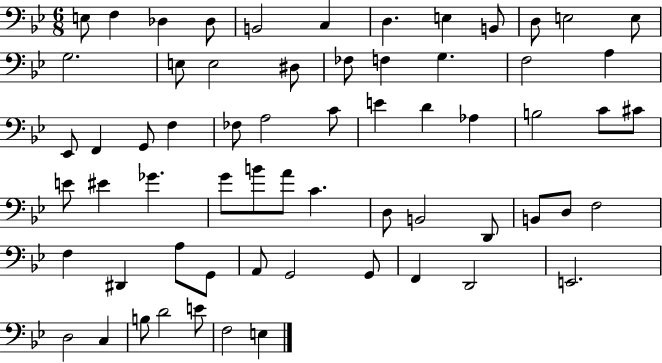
E3/e F3/q Db3/q Db3/e B2/h C3/q D3/q. E3/q B2/e D3/e E3/h E3/e G3/h. E3/e E3/h D#3/e Fb3/e F3/q G3/q. F3/h A3/q Eb2/e F2/q G2/e F3/q Fb3/e A3/h C4/e E4/q D4/q Ab3/q B3/h C4/e C#4/e E4/e E#4/q Gb4/q. G4/e B4/e A4/e C4/q. D3/e B2/h D2/e B2/e D3/e F3/h F3/q D#2/q A3/e G2/e A2/e G2/h G2/e F2/q D2/h E2/h. D3/h C3/q B3/e D4/h E4/e F3/h E3/q